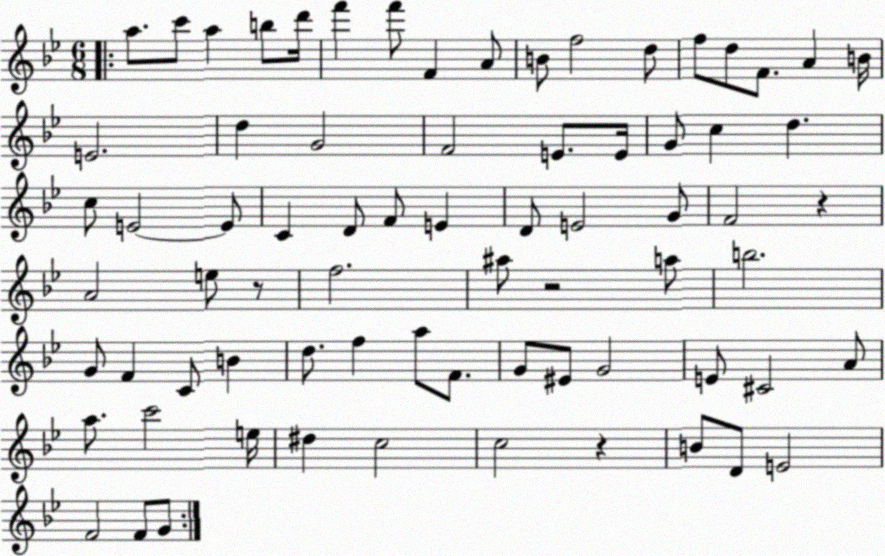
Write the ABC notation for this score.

X:1
T:
M:6/8
L:1/8
K:Bb
|: a3/2 c' a2 =b d'/2 | f'2 f' F2 A | =B f4 d | f d F3/2 A2 =B/2 |
=E6 | d2 G4 | F4 =E3/2 =E/2 | G c2 d3 |
c =E4- =E | C2 D F =E2 | D =E4 G | F4 z2 |
A4 =e z | f6 | ^a z4 =a | =b6 |
G F2 C =B2 | d3/2 f2 a F3/2 | G ^E G4 | =E ^C4 A |
a3/2 c'4 =e/2 | ^d2 c4 | c4 z2 | =B D =E4 |
F4 F G :|